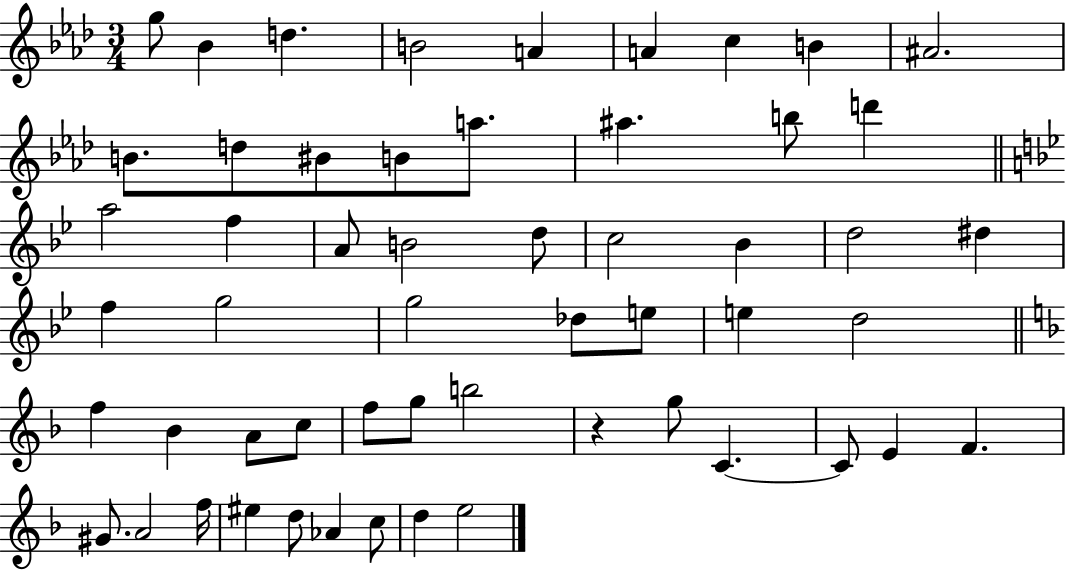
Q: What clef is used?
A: treble